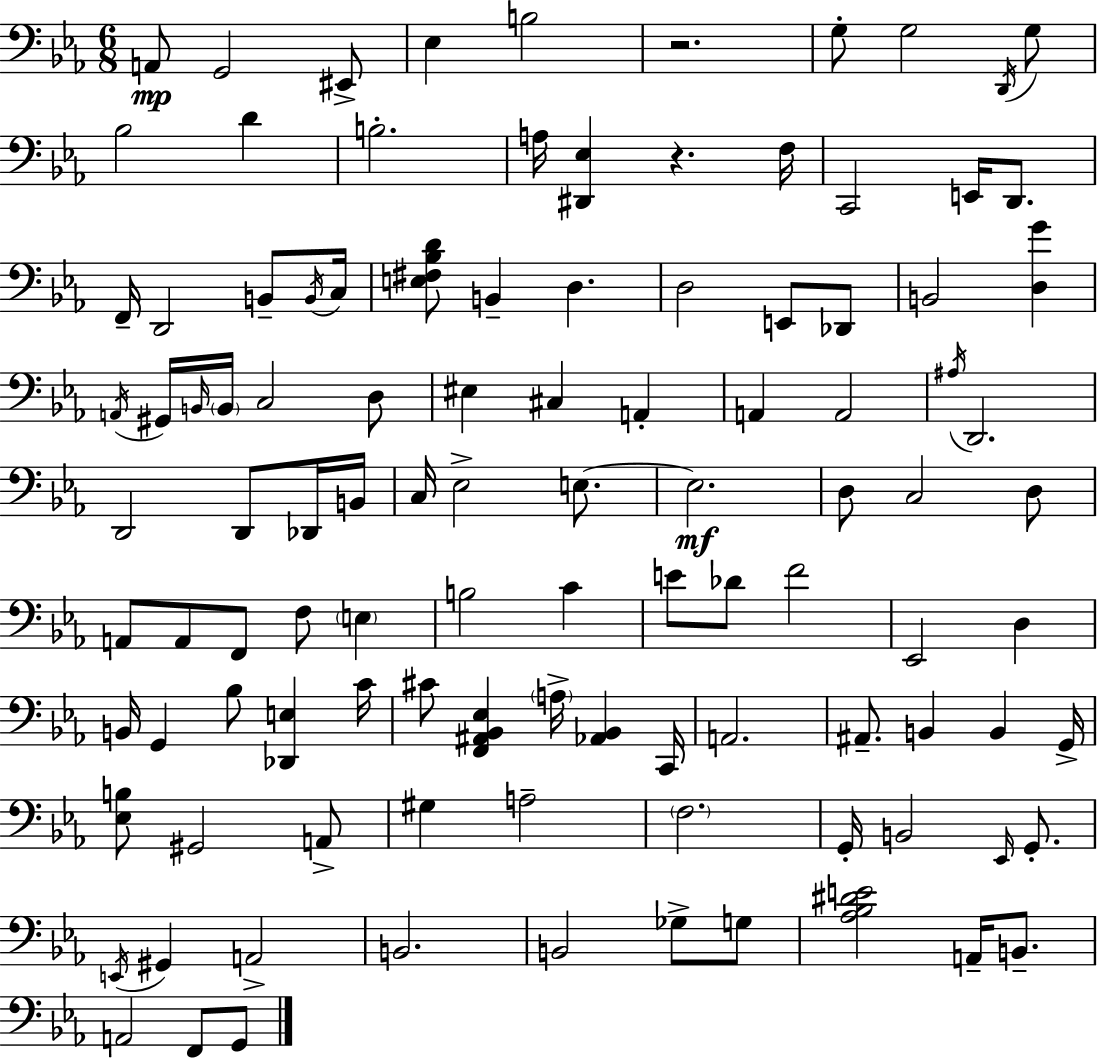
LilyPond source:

{
  \clef bass
  \numericTimeSignature
  \time 6/8
  \key c \minor
  a,8\mp g,2 eis,8-> | ees4 b2 | r2. | g8-. g2 \acciaccatura { d,16 } g8 | \break bes2 d'4 | b2.-. | a16 <dis, ees>4 r4. f16 | c,2 e,16 d,8. | \break f,16-- d,2 b,8-- \acciaccatura { b,16 } c16 | <e fis bes d'>8 b,4-- d4. | d2 e,8 des,8 | b,2 <d g'>4 | \break \acciaccatura { a,16 } gis,16 \grace { b,16 } \parenthesize b,16 c2 d8 | eis4 cis4 a,4-. | a,4 a,2 | \acciaccatura { ais16 } d,2. | \break d,2 d,8 des,16 b,16 | c16 ees2-> e8.~ | e2.\mf | d8 c2 d8 | \break a,8 a,8 f,8 f8 \parenthesize e4 | b2 c'4 | e'8 des'8 f'2 | ees,2 d4 | \break b,16 g,4 bes8 <des, e>4 c'16 | cis'8 <f, ais, bes, ees>4 \parenthesize a16-> <aes, bes,>4 c,16 | a,2. | ais,8.-- b,4 b,4 g,16-> | \break <ees b>8 gis,2 a,8-> | gis4 a2-- | \parenthesize f2. | g,16-. b,2 \grace { ees,16 } g,8.-. | \break \acciaccatura { e,16 } gis,4 a,2-> | b,2. | b,2 ges8-> g8 | <aes bes dis' e'>2 a,16-- b,8.-- | \break a,2 f,8 g,8 | \bar "|."
}